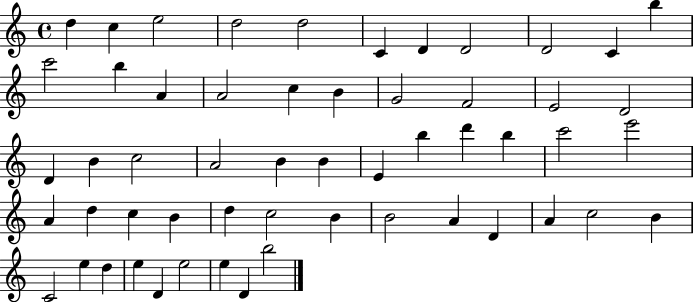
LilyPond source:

{
  \clef treble
  \time 4/4
  \defaultTimeSignature
  \key c \major
  d''4 c''4 e''2 | d''2 d''2 | c'4 d'4 d'2 | d'2 c'4 b''4 | \break c'''2 b''4 a'4 | a'2 c''4 b'4 | g'2 f'2 | e'2 d'2 | \break d'4 b'4 c''2 | a'2 b'4 b'4 | e'4 b''4 d'''4 b''4 | c'''2 e'''2 | \break a'4 d''4 c''4 b'4 | d''4 c''2 b'4 | b'2 a'4 d'4 | a'4 c''2 b'4 | \break c'2 e''4 d''4 | e''4 d'4 e''2 | e''4 d'4 b''2 | \bar "|."
}